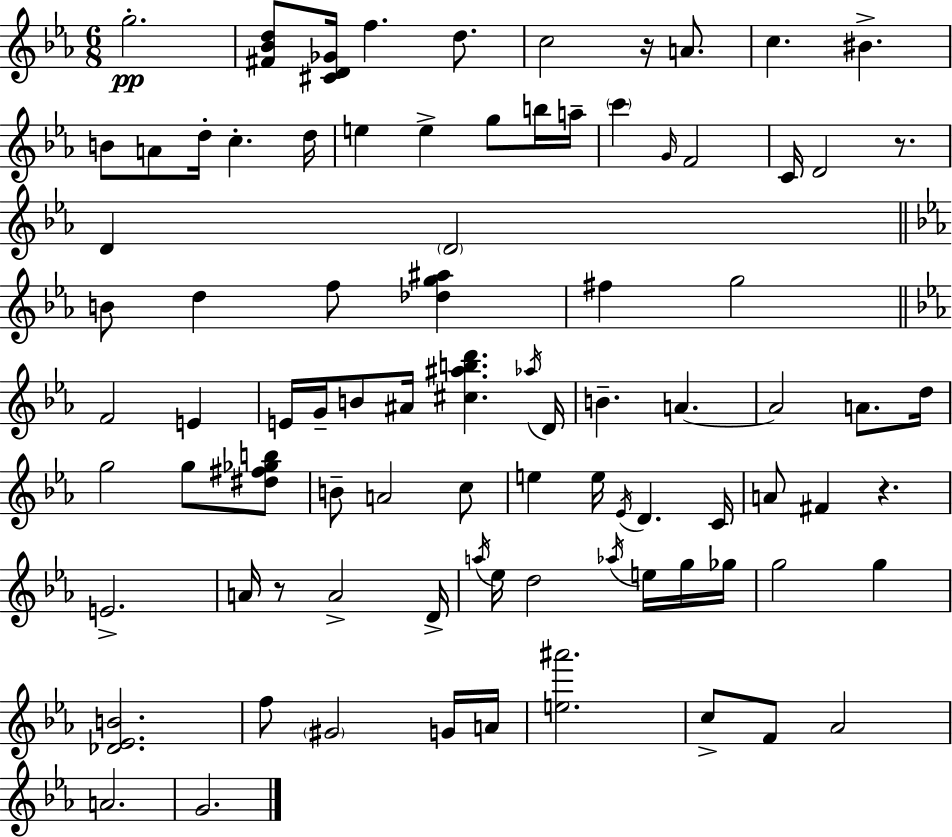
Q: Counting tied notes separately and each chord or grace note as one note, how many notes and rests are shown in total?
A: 87